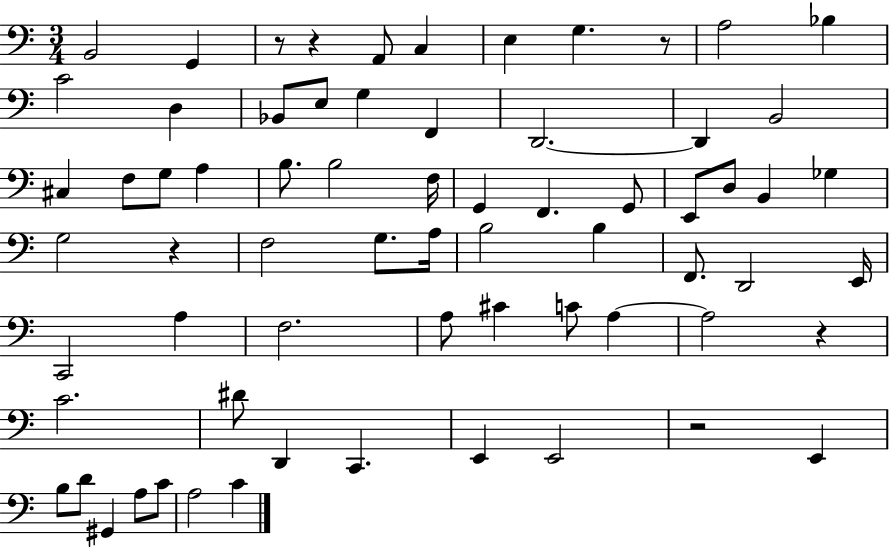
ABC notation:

X:1
T:
M:3/4
L:1/8
K:C clef=bass
B,,4 G,,2 | z z2 A,, C,2 | E,2 G,3 z | A,4 _B,2 |
C4 D,2 | _B,, E, G,2 F,,2 | D,,6- | D,,2 B,,4 |
^C,2 F, G, A,2 | B,3/2 B,4 F,/2 | G,,2 F,,3 G,, | E,, D, B,,2 _G,2 |
G,4 z2 | F,4 G,3/2 A,/2 | B,4 B,2 | F,,3/2 D,,4 E,,/2 |
C,,4 A,2 | F,6 | A, ^C2 =C A,2- | A,4 z2 |
C6 | ^D =D,,2 C,,3 | E,,2 E,,4 | z4 E,,2 |
B, D ^G,,2 A, C | A,4 C2 |]